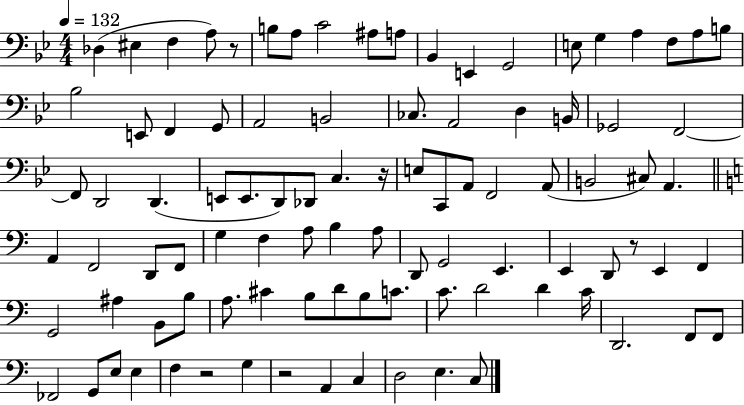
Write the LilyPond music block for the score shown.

{
  \clef bass
  \numericTimeSignature
  \time 4/4
  \key bes \major
  \tempo 4 = 132
  des4( eis4 f4 a8) r8 | b8 a8 c'2 ais8 a8 | bes,4 e,4 g,2 | e8 g4 a4 f8 a8 b8 | \break bes2 e,8 f,4 g,8 | a,2 b,2 | ces8. a,2 d4 b,16 | ges,2 f,2~ | \break f,8 d,2 d,4.( | e,8 e,8. d,8) des,8 c4. r16 | e8 c,8 a,8 f,2 a,8( | b,2 cis8) a,4. | \break \bar "||" \break \key c \major a,4 f,2 d,8 f,8 | g4 f4 a8 b4 a8 | d,8 g,2 e,4. | e,4 d,8 r8 e,4 f,4 | \break g,2 ais4 b,8 b8 | a8. cis'4 b8 d'8 b8 c'8. | c'8. d'2 d'4 c'16 | d,2. f,8 f,8 | \break fes,2 g,8 e8 e4 | f4 r2 g4 | r2 a,4 c4 | d2 e4. c8 | \break \bar "|."
}